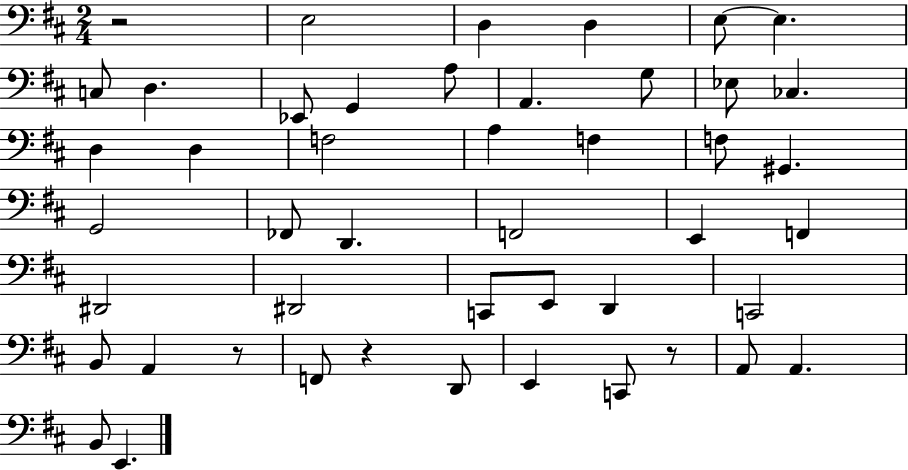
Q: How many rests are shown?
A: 4